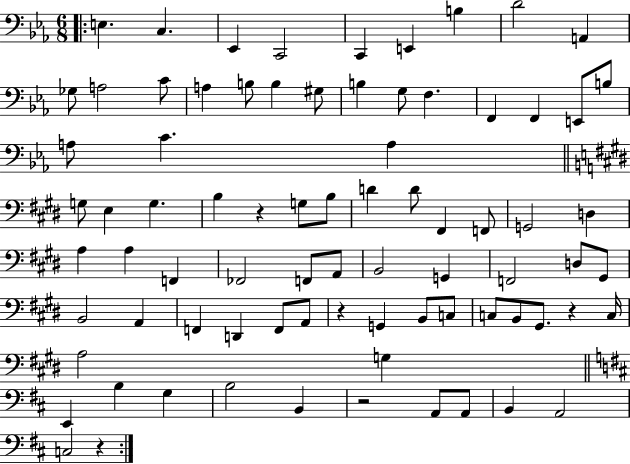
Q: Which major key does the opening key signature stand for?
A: Eb major